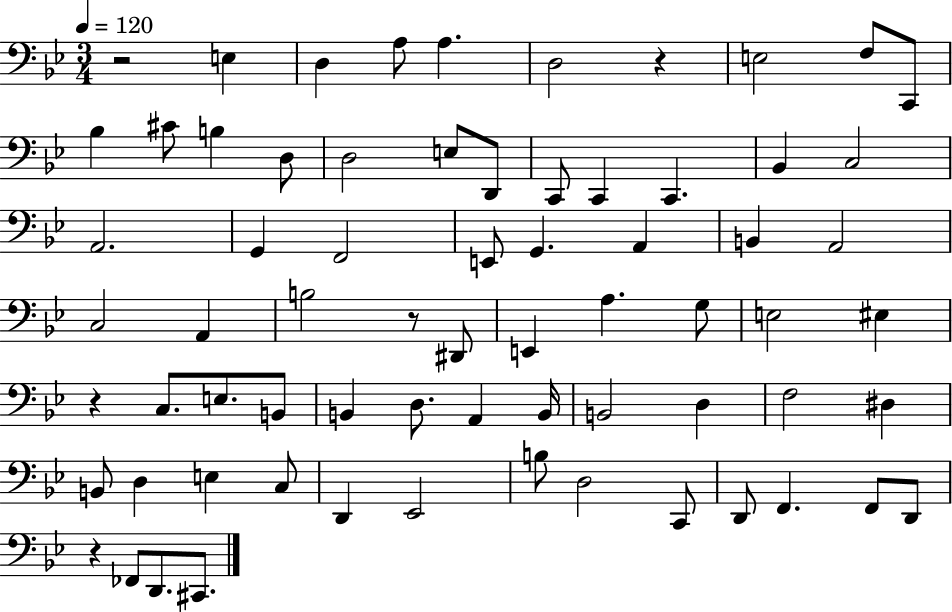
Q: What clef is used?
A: bass